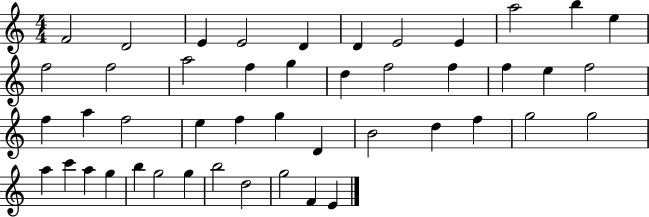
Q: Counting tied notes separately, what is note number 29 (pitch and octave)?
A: D4